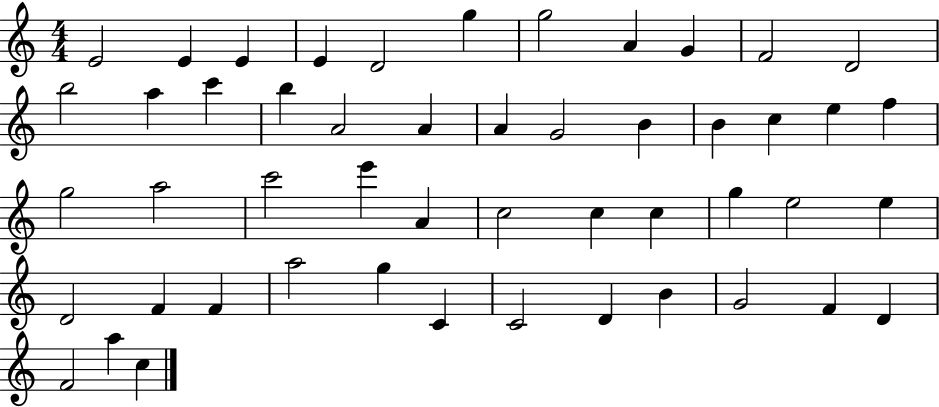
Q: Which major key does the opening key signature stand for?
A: C major